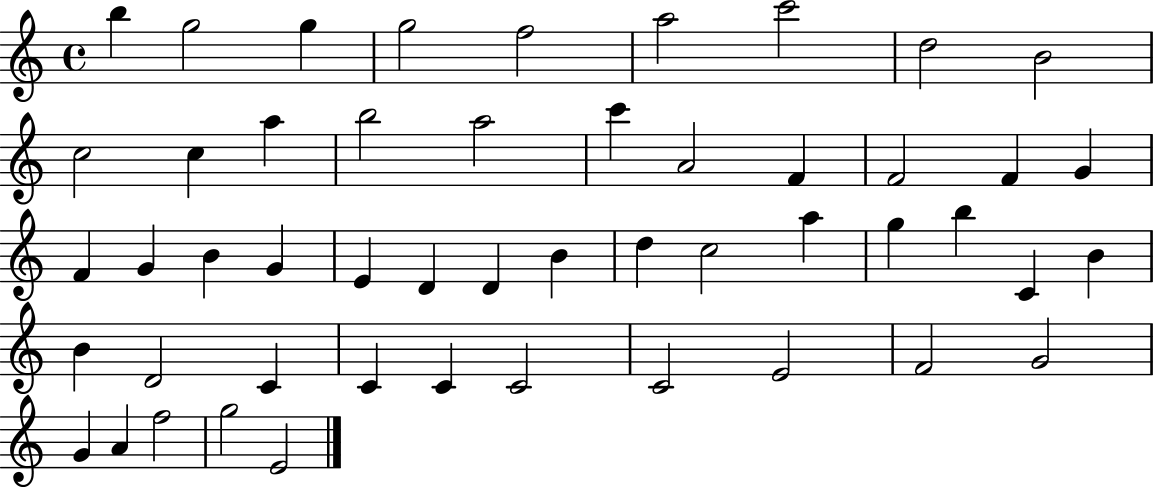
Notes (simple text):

B5/q G5/h G5/q G5/h F5/h A5/h C6/h D5/h B4/h C5/h C5/q A5/q B5/h A5/h C6/q A4/h F4/q F4/h F4/q G4/q F4/q G4/q B4/q G4/q E4/q D4/q D4/q B4/q D5/q C5/h A5/q G5/q B5/q C4/q B4/q B4/q D4/h C4/q C4/q C4/q C4/h C4/h E4/h F4/h G4/h G4/q A4/q F5/h G5/h E4/h